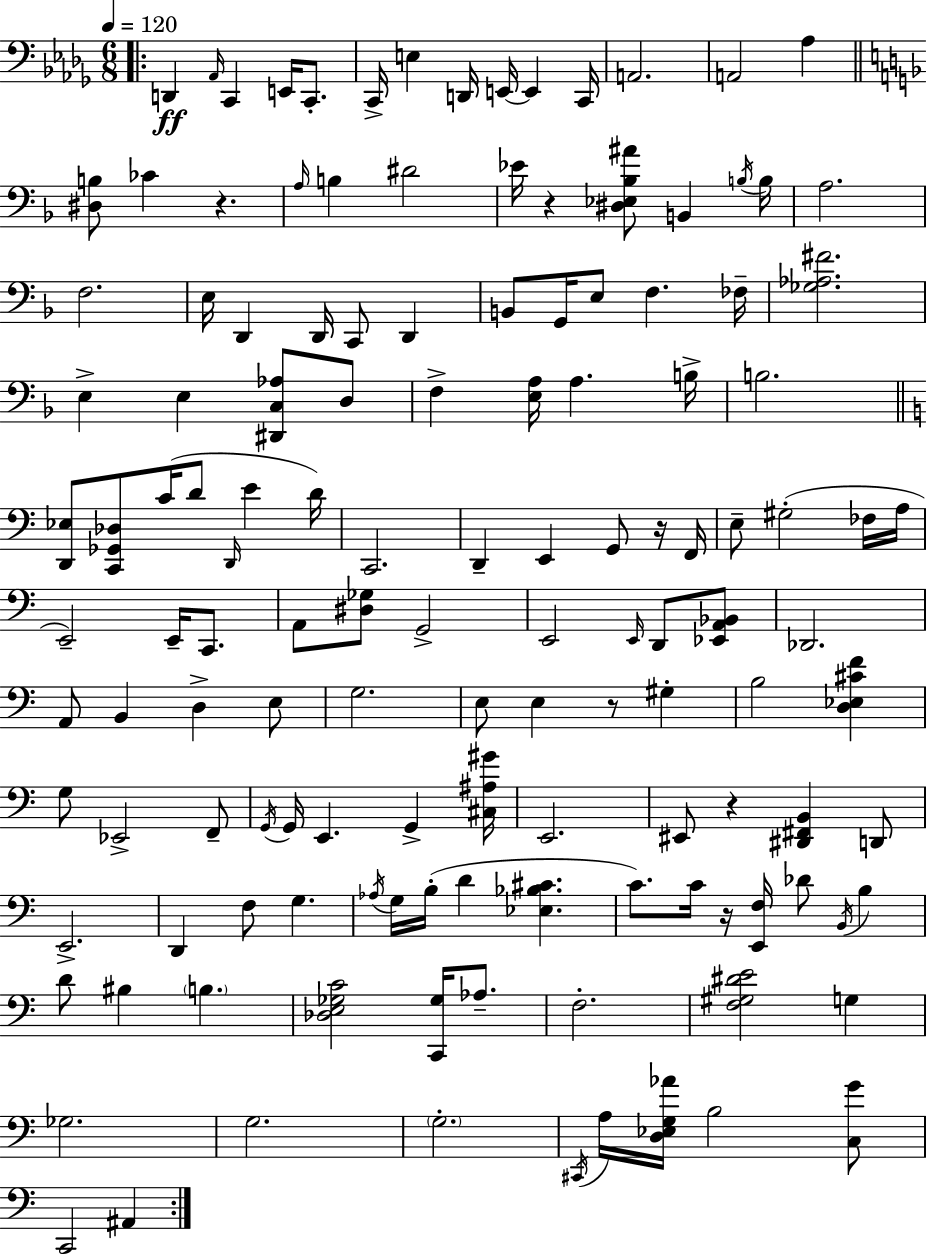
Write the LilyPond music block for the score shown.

{
  \clef bass
  \numericTimeSignature
  \time 6/8
  \key bes \minor
  \tempo 4 = 120
  \repeat volta 2 { \bar ".|:" d,4\ff \grace { aes,16 } c,4 e,16 c,8.-. | c,16-> e4 d,16 e,16~ e,4 c,16 | a,2. | a,2 aes4 | \break \bar "||" \break \key f \major <dis b>8 ces'4 r4. | \grace { a16 } b4 dis'2 | ees'16 r4 <dis ees bes ais'>8 b,4 \acciaccatura { b16 } b16 | a2. | \break f2. | e16 d,4 d,16 c,8 d,4 | b,8 g,16 e8 f4. fes16-- | <ges aes fis'>2. | \break e4-> e4 <dis, c aes>8 d8 | f4-> <e a>16 a4. b16-> | b2. | \bar "||" \break \key a \minor <d, ees>8 <c, ges, des>8 c'16( d'8 \grace { d,16 } e'4 d'16) | c,2. | d,4-- e,4 g,8 r16 f,16 | e8-- gis2-.( fes16 a16 | \break e,2--) e,16-- c,8. | a,8 <dis ges>8 g,2-> | e,2 \grace { e,16 } d,8 <ees, a, bes,>8 | des,2. | \break a,8 b,4 d4-> e8 | g2. | e8 e4 r8 gis4-. | b2 <d ees cis' f'>4 | \break g8 ees,2-> f,8-- | \acciaccatura { g,16 } g,16 e,4. g,4-> <cis ais gis'>16 | e,2. | eis,8 r4 <dis, fis, b,>4 d,8 | \break e,2.-> | d,4 f8 g4. | \acciaccatura { aes16 } g16 b16-.( d'4 <ees bes cis'>4. | c'8.) c'16 r16 <e, f>16 des'8 \acciaccatura { b,16 } b4 | \break d'8 bis4 \parenthesize b4. | <des e ges c'>2 <c, ges>16 aes8.-- | f2.-. | <f gis dis' e'>2 g4 | \break ges2. | g2. | \parenthesize g2.-. | \acciaccatura { cis,16 } a16 <d ees g aes'>16 b2 <c g'>8 | \break c,2 ais,4 | }
}